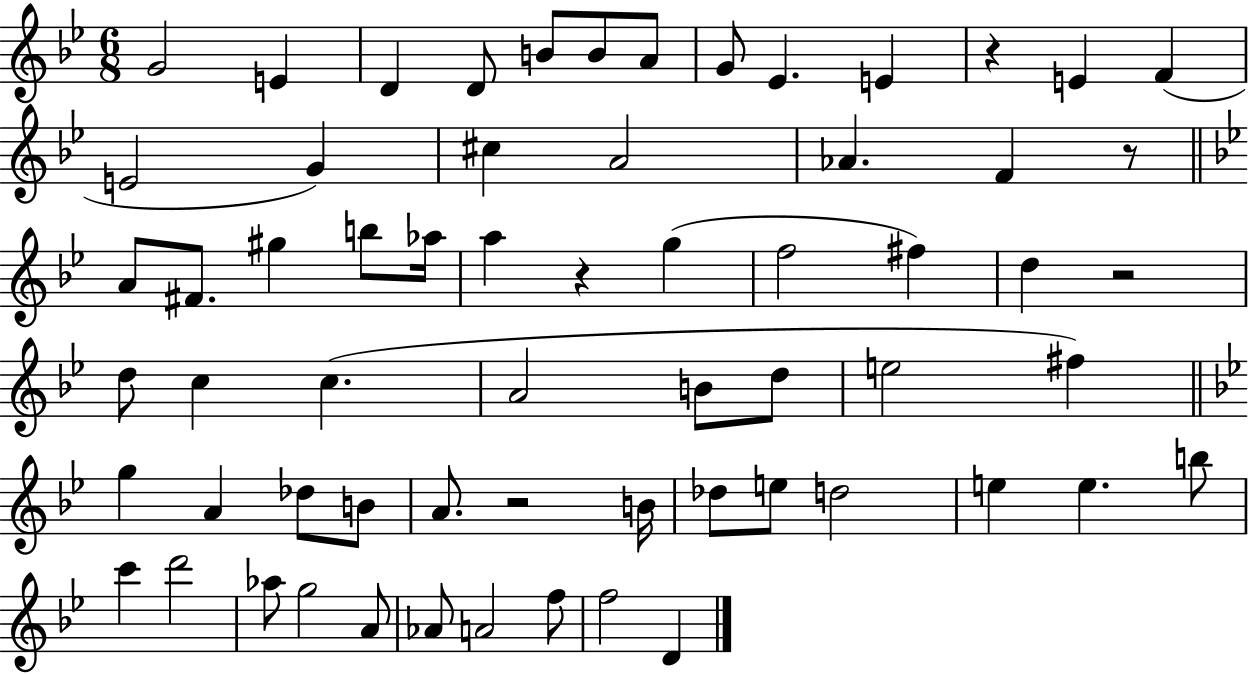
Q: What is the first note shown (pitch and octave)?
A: G4